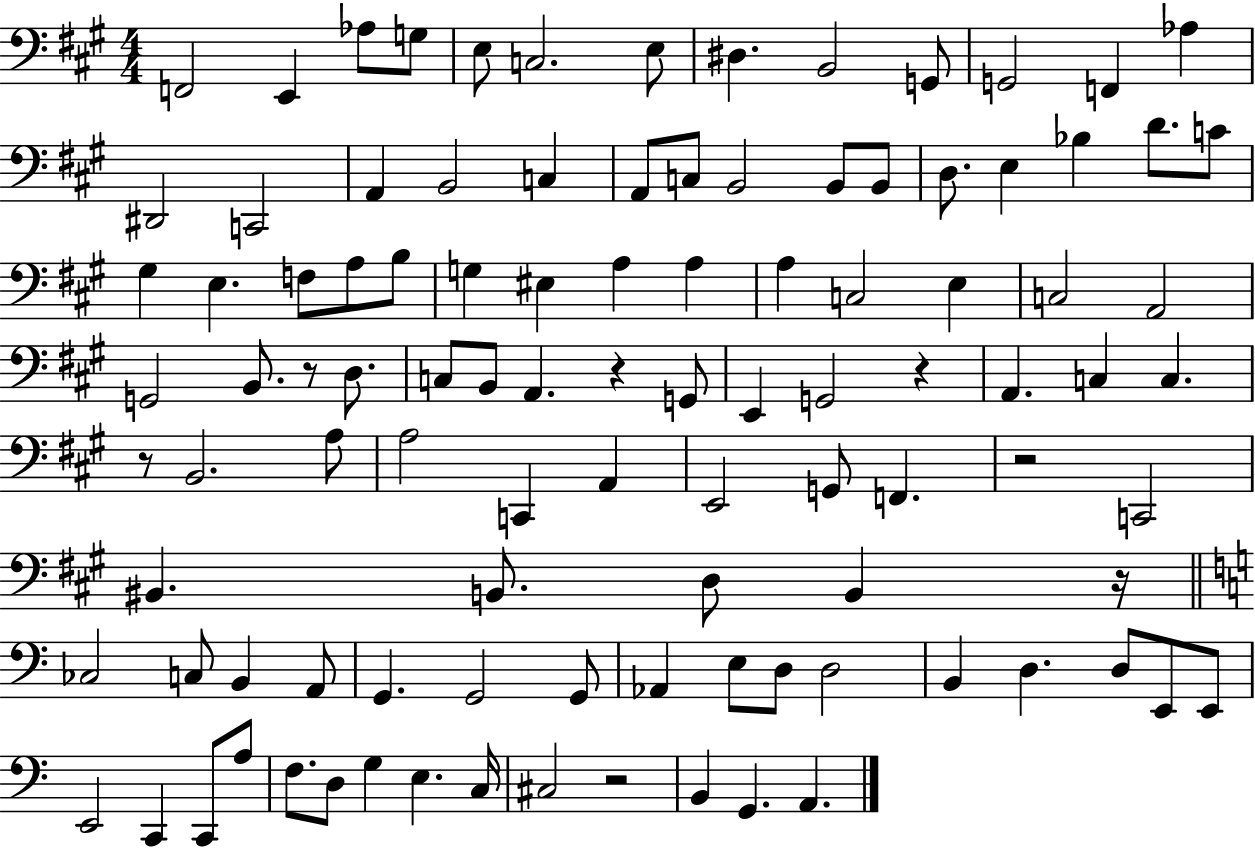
X:1
T:
M:4/4
L:1/8
K:A clef=bass
=F,,4 E,,2 _A, =G, | E, =C,6 E, | ^D,3 B,,4 =G,, | =G,,4 =F,,2 _A,2 |
^D,,4 =C,,4 | A,,2 B,,4 =C,2 | A,, =C, B,,4 B,, B,, | D,3/2 E,2 _B,2 D3/2 =C |
G,2 E,3 =F, A, B, | =G,2 ^E,2 A,2 A,2 | A,2 =C,4 E,2 | =C,4 A,,4 |
=G,,4 B,,3/2 z D,3/2 | =C, B,, A,,3 z2 =G,, | E,,2 =G,,4 z2 | A,,3 =C,2 =C,3 |
z B,,6 A, | A,4 =C,,2 A,,2 | E,,4 =G,, =F,,3 | z4 =C,,4 |
^B,,3 =B,,3/2 D, =B,,2 z/2 ||
K:Am clef=bass
_C,4 =C, B,,2 A,, | G,,3 G,,4 G,, | _A,,2 E, D, D,4 | B,,2 D,3 D, E,, E,, |
E,,4 C,,2 C,, A, | F,3/2 D, G,2 E,3 C,/2 | ^C,4 z4 | B,,2 G,,3 A,,3 |]